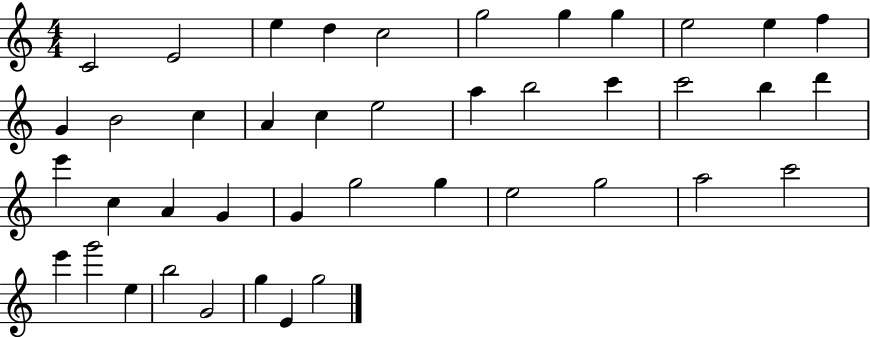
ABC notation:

X:1
T:
M:4/4
L:1/8
K:C
C4 E4 | e2 d2 c4 | g4 g2 g2 | e4 e2 f2 |
G2 B4 c2 | A2 c2 e4 | a2 b4 c'2 | c'4 b2 d'2 |
e'2 c2 A2 G2 | G2 g4 g2 | e4 g4 | a4 c'4 |
e'2 g'4 e2 | b4 G4 | g2 E2 g4 |]